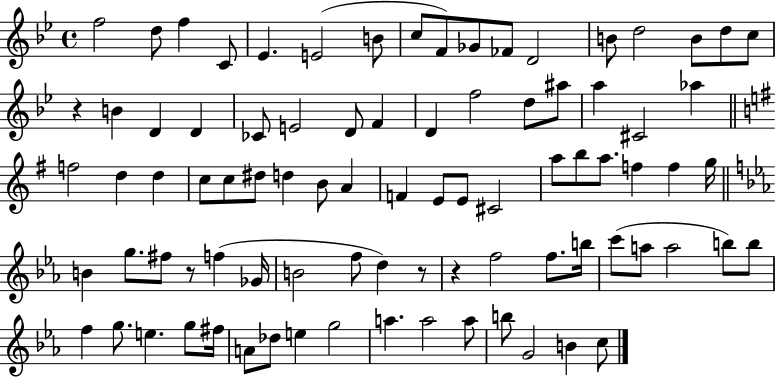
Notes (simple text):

F5/h D5/e F5/q C4/e Eb4/q. E4/h B4/e C5/e F4/e Gb4/e Fb4/e D4/h B4/e D5/h B4/e D5/e C5/e R/q B4/q D4/q D4/q Cb4/e E4/h D4/e F4/q D4/q F5/h D5/e A#5/e A5/q C#4/h Ab5/q F5/h D5/q D5/q C5/e C5/e D#5/e D5/q B4/e A4/q F4/q E4/e E4/e C#4/h A5/e B5/e A5/e. F5/q F5/q G5/s B4/q G5/e. F#5/e R/e F5/q Gb4/s B4/h F5/e D5/q R/e R/q F5/h F5/e. B5/s C6/e A5/e A5/h B5/e B5/e F5/q G5/e. E5/q. G5/e F#5/s A4/e Db5/e E5/q G5/h A5/q. A5/h A5/e B5/e G4/h B4/q C5/e